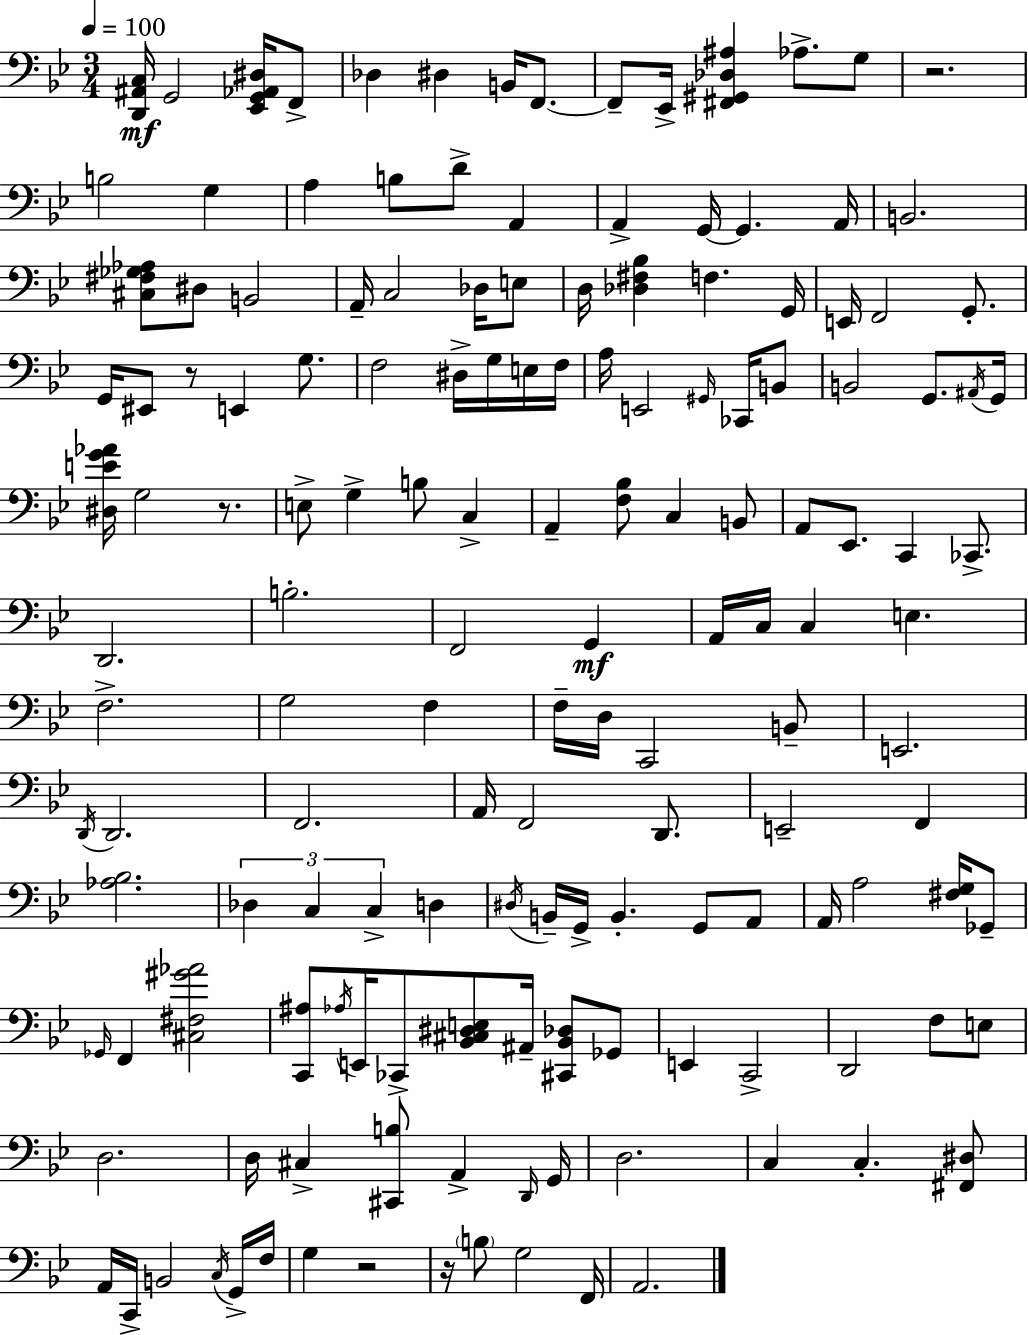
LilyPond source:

{
  \clef bass
  \numericTimeSignature
  \time 3/4
  \key g \minor
  \tempo 4 = 100
  <d, ais, c>16\mf g,2 <ees, g, aes, dis>16 f,8-> | des4 dis4 b,16 f,8.~ | f,8-- ees,16-> <fis, gis, des ais>4 aes8.-> g8 | r2. | \break b2 g4 | a4 b8 d'8-> a,4 | a,4-> g,16~ g,4. a,16 | b,2. | \break <cis fis ges aes>8 dis8 b,2 | a,16-- c2 des16 e8 | d16 <des fis bes>4 f4. g,16 | e,16 f,2 g,8.-. | \break g,16 eis,8 r8 e,4 g8. | f2 dis16-> g16 e16 f16 | a16 e,2 \grace { gis,16 } ces,16 b,8 | b,2 g,8. \acciaccatura { ais,16 } g,16 | \break <dis e' g' aes'>16 g2 r8. | e8-> g4-> b8 c4-> | a,4-- <f bes>8 c4 b,8 | a,8 ees,8. c,4 ces,8.-> | \break d,2. | b2.-. | f,2 g,4\mf | a,16 c16 c4 e4. | \break f2.-> | g2 f4 | f16-- d16 c,2 b,8-- | e,2. | \break \acciaccatura { d,16 } d,2. | f,2. | a,16 f,2 d,8. | e,2-- f,4 | \break <aes bes>2. | \tuplet 3/2 { des4 c4 c4-> } d4 | \acciaccatura { dis16 } b,16-- g,16-> b,4.-. g,8 a,8 | a,16 a2 <fis g>16 ges,8-- | \break \grace { ges,16 } f,4 <cis fis gis' aes'>2 | <c, ais>8 \acciaccatura { aes16 } e,16 ces,8-> <bes, cis dis e>8 ais,16-- <cis, bes, des>8 ges,8 | e,4 c,2-> | d,2 f8 e8 | \break d2. | d16 cis4-> <cis, b>8 a,4-> \grace { d,16 } g,16 | d2. | c4 c4.-. <fis, dis>8 | \break a,16 c,16-> b,2 \acciaccatura { c16 } g,16-> f16 | g4 r2 | r16 \parenthesize b8 g2 f,16 | a,2. | \break \bar "|."
}